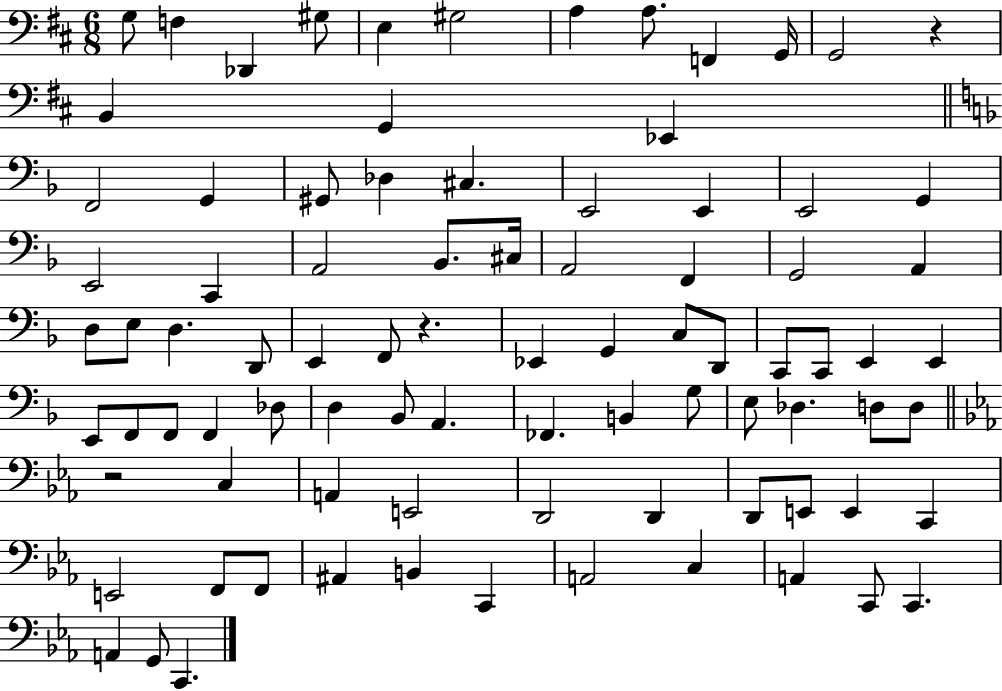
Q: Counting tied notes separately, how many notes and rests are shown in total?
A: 87